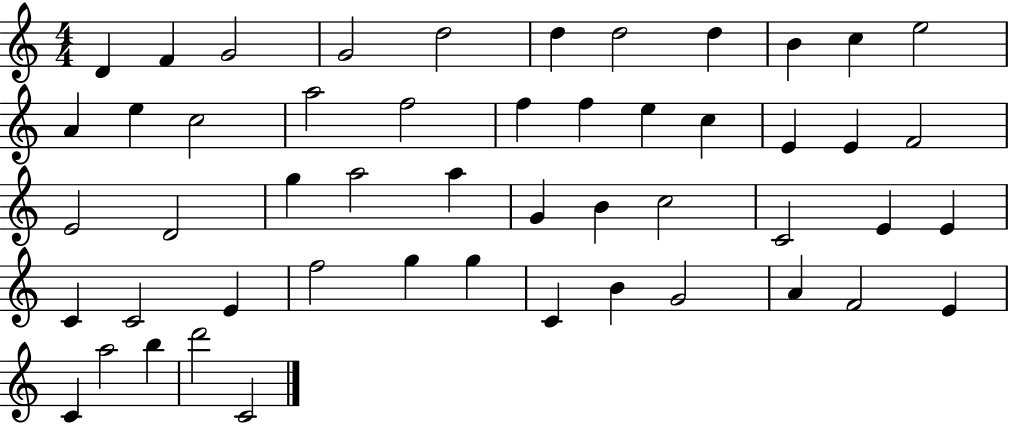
D4/q F4/q G4/h G4/h D5/h D5/q D5/h D5/q B4/q C5/q E5/h A4/q E5/q C5/h A5/h F5/h F5/q F5/q E5/q C5/q E4/q E4/q F4/h E4/h D4/h G5/q A5/h A5/q G4/q B4/q C5/h C4/h E4/q E4/q C4/q C4/h E4/q F5/h G5/q G5/q C4/q B4/q G4/h A4/q F4/h E4/q C4/q A5/h B5/q D6/h C4/h